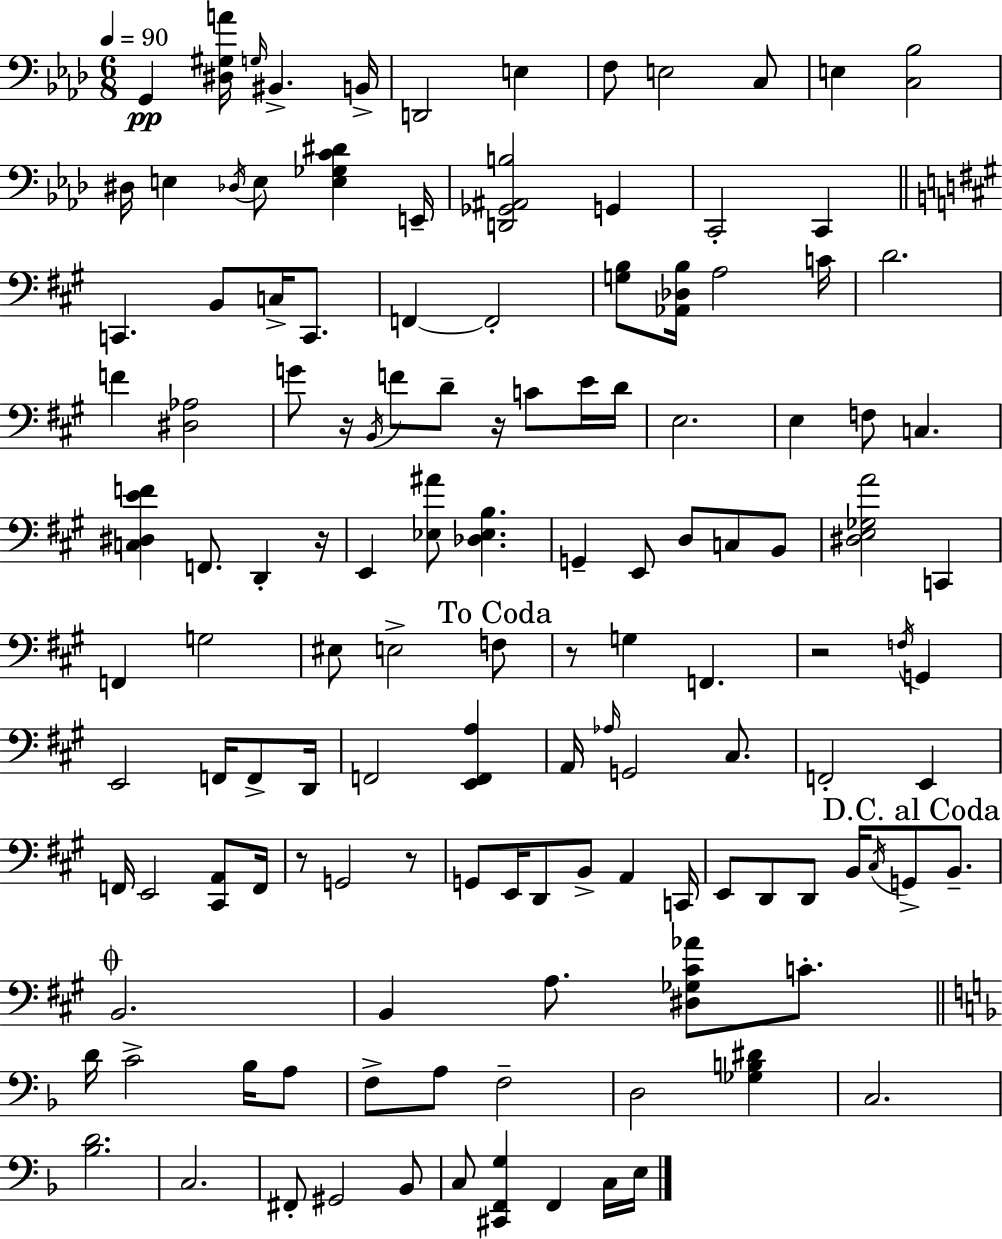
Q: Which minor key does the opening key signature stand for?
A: F minor